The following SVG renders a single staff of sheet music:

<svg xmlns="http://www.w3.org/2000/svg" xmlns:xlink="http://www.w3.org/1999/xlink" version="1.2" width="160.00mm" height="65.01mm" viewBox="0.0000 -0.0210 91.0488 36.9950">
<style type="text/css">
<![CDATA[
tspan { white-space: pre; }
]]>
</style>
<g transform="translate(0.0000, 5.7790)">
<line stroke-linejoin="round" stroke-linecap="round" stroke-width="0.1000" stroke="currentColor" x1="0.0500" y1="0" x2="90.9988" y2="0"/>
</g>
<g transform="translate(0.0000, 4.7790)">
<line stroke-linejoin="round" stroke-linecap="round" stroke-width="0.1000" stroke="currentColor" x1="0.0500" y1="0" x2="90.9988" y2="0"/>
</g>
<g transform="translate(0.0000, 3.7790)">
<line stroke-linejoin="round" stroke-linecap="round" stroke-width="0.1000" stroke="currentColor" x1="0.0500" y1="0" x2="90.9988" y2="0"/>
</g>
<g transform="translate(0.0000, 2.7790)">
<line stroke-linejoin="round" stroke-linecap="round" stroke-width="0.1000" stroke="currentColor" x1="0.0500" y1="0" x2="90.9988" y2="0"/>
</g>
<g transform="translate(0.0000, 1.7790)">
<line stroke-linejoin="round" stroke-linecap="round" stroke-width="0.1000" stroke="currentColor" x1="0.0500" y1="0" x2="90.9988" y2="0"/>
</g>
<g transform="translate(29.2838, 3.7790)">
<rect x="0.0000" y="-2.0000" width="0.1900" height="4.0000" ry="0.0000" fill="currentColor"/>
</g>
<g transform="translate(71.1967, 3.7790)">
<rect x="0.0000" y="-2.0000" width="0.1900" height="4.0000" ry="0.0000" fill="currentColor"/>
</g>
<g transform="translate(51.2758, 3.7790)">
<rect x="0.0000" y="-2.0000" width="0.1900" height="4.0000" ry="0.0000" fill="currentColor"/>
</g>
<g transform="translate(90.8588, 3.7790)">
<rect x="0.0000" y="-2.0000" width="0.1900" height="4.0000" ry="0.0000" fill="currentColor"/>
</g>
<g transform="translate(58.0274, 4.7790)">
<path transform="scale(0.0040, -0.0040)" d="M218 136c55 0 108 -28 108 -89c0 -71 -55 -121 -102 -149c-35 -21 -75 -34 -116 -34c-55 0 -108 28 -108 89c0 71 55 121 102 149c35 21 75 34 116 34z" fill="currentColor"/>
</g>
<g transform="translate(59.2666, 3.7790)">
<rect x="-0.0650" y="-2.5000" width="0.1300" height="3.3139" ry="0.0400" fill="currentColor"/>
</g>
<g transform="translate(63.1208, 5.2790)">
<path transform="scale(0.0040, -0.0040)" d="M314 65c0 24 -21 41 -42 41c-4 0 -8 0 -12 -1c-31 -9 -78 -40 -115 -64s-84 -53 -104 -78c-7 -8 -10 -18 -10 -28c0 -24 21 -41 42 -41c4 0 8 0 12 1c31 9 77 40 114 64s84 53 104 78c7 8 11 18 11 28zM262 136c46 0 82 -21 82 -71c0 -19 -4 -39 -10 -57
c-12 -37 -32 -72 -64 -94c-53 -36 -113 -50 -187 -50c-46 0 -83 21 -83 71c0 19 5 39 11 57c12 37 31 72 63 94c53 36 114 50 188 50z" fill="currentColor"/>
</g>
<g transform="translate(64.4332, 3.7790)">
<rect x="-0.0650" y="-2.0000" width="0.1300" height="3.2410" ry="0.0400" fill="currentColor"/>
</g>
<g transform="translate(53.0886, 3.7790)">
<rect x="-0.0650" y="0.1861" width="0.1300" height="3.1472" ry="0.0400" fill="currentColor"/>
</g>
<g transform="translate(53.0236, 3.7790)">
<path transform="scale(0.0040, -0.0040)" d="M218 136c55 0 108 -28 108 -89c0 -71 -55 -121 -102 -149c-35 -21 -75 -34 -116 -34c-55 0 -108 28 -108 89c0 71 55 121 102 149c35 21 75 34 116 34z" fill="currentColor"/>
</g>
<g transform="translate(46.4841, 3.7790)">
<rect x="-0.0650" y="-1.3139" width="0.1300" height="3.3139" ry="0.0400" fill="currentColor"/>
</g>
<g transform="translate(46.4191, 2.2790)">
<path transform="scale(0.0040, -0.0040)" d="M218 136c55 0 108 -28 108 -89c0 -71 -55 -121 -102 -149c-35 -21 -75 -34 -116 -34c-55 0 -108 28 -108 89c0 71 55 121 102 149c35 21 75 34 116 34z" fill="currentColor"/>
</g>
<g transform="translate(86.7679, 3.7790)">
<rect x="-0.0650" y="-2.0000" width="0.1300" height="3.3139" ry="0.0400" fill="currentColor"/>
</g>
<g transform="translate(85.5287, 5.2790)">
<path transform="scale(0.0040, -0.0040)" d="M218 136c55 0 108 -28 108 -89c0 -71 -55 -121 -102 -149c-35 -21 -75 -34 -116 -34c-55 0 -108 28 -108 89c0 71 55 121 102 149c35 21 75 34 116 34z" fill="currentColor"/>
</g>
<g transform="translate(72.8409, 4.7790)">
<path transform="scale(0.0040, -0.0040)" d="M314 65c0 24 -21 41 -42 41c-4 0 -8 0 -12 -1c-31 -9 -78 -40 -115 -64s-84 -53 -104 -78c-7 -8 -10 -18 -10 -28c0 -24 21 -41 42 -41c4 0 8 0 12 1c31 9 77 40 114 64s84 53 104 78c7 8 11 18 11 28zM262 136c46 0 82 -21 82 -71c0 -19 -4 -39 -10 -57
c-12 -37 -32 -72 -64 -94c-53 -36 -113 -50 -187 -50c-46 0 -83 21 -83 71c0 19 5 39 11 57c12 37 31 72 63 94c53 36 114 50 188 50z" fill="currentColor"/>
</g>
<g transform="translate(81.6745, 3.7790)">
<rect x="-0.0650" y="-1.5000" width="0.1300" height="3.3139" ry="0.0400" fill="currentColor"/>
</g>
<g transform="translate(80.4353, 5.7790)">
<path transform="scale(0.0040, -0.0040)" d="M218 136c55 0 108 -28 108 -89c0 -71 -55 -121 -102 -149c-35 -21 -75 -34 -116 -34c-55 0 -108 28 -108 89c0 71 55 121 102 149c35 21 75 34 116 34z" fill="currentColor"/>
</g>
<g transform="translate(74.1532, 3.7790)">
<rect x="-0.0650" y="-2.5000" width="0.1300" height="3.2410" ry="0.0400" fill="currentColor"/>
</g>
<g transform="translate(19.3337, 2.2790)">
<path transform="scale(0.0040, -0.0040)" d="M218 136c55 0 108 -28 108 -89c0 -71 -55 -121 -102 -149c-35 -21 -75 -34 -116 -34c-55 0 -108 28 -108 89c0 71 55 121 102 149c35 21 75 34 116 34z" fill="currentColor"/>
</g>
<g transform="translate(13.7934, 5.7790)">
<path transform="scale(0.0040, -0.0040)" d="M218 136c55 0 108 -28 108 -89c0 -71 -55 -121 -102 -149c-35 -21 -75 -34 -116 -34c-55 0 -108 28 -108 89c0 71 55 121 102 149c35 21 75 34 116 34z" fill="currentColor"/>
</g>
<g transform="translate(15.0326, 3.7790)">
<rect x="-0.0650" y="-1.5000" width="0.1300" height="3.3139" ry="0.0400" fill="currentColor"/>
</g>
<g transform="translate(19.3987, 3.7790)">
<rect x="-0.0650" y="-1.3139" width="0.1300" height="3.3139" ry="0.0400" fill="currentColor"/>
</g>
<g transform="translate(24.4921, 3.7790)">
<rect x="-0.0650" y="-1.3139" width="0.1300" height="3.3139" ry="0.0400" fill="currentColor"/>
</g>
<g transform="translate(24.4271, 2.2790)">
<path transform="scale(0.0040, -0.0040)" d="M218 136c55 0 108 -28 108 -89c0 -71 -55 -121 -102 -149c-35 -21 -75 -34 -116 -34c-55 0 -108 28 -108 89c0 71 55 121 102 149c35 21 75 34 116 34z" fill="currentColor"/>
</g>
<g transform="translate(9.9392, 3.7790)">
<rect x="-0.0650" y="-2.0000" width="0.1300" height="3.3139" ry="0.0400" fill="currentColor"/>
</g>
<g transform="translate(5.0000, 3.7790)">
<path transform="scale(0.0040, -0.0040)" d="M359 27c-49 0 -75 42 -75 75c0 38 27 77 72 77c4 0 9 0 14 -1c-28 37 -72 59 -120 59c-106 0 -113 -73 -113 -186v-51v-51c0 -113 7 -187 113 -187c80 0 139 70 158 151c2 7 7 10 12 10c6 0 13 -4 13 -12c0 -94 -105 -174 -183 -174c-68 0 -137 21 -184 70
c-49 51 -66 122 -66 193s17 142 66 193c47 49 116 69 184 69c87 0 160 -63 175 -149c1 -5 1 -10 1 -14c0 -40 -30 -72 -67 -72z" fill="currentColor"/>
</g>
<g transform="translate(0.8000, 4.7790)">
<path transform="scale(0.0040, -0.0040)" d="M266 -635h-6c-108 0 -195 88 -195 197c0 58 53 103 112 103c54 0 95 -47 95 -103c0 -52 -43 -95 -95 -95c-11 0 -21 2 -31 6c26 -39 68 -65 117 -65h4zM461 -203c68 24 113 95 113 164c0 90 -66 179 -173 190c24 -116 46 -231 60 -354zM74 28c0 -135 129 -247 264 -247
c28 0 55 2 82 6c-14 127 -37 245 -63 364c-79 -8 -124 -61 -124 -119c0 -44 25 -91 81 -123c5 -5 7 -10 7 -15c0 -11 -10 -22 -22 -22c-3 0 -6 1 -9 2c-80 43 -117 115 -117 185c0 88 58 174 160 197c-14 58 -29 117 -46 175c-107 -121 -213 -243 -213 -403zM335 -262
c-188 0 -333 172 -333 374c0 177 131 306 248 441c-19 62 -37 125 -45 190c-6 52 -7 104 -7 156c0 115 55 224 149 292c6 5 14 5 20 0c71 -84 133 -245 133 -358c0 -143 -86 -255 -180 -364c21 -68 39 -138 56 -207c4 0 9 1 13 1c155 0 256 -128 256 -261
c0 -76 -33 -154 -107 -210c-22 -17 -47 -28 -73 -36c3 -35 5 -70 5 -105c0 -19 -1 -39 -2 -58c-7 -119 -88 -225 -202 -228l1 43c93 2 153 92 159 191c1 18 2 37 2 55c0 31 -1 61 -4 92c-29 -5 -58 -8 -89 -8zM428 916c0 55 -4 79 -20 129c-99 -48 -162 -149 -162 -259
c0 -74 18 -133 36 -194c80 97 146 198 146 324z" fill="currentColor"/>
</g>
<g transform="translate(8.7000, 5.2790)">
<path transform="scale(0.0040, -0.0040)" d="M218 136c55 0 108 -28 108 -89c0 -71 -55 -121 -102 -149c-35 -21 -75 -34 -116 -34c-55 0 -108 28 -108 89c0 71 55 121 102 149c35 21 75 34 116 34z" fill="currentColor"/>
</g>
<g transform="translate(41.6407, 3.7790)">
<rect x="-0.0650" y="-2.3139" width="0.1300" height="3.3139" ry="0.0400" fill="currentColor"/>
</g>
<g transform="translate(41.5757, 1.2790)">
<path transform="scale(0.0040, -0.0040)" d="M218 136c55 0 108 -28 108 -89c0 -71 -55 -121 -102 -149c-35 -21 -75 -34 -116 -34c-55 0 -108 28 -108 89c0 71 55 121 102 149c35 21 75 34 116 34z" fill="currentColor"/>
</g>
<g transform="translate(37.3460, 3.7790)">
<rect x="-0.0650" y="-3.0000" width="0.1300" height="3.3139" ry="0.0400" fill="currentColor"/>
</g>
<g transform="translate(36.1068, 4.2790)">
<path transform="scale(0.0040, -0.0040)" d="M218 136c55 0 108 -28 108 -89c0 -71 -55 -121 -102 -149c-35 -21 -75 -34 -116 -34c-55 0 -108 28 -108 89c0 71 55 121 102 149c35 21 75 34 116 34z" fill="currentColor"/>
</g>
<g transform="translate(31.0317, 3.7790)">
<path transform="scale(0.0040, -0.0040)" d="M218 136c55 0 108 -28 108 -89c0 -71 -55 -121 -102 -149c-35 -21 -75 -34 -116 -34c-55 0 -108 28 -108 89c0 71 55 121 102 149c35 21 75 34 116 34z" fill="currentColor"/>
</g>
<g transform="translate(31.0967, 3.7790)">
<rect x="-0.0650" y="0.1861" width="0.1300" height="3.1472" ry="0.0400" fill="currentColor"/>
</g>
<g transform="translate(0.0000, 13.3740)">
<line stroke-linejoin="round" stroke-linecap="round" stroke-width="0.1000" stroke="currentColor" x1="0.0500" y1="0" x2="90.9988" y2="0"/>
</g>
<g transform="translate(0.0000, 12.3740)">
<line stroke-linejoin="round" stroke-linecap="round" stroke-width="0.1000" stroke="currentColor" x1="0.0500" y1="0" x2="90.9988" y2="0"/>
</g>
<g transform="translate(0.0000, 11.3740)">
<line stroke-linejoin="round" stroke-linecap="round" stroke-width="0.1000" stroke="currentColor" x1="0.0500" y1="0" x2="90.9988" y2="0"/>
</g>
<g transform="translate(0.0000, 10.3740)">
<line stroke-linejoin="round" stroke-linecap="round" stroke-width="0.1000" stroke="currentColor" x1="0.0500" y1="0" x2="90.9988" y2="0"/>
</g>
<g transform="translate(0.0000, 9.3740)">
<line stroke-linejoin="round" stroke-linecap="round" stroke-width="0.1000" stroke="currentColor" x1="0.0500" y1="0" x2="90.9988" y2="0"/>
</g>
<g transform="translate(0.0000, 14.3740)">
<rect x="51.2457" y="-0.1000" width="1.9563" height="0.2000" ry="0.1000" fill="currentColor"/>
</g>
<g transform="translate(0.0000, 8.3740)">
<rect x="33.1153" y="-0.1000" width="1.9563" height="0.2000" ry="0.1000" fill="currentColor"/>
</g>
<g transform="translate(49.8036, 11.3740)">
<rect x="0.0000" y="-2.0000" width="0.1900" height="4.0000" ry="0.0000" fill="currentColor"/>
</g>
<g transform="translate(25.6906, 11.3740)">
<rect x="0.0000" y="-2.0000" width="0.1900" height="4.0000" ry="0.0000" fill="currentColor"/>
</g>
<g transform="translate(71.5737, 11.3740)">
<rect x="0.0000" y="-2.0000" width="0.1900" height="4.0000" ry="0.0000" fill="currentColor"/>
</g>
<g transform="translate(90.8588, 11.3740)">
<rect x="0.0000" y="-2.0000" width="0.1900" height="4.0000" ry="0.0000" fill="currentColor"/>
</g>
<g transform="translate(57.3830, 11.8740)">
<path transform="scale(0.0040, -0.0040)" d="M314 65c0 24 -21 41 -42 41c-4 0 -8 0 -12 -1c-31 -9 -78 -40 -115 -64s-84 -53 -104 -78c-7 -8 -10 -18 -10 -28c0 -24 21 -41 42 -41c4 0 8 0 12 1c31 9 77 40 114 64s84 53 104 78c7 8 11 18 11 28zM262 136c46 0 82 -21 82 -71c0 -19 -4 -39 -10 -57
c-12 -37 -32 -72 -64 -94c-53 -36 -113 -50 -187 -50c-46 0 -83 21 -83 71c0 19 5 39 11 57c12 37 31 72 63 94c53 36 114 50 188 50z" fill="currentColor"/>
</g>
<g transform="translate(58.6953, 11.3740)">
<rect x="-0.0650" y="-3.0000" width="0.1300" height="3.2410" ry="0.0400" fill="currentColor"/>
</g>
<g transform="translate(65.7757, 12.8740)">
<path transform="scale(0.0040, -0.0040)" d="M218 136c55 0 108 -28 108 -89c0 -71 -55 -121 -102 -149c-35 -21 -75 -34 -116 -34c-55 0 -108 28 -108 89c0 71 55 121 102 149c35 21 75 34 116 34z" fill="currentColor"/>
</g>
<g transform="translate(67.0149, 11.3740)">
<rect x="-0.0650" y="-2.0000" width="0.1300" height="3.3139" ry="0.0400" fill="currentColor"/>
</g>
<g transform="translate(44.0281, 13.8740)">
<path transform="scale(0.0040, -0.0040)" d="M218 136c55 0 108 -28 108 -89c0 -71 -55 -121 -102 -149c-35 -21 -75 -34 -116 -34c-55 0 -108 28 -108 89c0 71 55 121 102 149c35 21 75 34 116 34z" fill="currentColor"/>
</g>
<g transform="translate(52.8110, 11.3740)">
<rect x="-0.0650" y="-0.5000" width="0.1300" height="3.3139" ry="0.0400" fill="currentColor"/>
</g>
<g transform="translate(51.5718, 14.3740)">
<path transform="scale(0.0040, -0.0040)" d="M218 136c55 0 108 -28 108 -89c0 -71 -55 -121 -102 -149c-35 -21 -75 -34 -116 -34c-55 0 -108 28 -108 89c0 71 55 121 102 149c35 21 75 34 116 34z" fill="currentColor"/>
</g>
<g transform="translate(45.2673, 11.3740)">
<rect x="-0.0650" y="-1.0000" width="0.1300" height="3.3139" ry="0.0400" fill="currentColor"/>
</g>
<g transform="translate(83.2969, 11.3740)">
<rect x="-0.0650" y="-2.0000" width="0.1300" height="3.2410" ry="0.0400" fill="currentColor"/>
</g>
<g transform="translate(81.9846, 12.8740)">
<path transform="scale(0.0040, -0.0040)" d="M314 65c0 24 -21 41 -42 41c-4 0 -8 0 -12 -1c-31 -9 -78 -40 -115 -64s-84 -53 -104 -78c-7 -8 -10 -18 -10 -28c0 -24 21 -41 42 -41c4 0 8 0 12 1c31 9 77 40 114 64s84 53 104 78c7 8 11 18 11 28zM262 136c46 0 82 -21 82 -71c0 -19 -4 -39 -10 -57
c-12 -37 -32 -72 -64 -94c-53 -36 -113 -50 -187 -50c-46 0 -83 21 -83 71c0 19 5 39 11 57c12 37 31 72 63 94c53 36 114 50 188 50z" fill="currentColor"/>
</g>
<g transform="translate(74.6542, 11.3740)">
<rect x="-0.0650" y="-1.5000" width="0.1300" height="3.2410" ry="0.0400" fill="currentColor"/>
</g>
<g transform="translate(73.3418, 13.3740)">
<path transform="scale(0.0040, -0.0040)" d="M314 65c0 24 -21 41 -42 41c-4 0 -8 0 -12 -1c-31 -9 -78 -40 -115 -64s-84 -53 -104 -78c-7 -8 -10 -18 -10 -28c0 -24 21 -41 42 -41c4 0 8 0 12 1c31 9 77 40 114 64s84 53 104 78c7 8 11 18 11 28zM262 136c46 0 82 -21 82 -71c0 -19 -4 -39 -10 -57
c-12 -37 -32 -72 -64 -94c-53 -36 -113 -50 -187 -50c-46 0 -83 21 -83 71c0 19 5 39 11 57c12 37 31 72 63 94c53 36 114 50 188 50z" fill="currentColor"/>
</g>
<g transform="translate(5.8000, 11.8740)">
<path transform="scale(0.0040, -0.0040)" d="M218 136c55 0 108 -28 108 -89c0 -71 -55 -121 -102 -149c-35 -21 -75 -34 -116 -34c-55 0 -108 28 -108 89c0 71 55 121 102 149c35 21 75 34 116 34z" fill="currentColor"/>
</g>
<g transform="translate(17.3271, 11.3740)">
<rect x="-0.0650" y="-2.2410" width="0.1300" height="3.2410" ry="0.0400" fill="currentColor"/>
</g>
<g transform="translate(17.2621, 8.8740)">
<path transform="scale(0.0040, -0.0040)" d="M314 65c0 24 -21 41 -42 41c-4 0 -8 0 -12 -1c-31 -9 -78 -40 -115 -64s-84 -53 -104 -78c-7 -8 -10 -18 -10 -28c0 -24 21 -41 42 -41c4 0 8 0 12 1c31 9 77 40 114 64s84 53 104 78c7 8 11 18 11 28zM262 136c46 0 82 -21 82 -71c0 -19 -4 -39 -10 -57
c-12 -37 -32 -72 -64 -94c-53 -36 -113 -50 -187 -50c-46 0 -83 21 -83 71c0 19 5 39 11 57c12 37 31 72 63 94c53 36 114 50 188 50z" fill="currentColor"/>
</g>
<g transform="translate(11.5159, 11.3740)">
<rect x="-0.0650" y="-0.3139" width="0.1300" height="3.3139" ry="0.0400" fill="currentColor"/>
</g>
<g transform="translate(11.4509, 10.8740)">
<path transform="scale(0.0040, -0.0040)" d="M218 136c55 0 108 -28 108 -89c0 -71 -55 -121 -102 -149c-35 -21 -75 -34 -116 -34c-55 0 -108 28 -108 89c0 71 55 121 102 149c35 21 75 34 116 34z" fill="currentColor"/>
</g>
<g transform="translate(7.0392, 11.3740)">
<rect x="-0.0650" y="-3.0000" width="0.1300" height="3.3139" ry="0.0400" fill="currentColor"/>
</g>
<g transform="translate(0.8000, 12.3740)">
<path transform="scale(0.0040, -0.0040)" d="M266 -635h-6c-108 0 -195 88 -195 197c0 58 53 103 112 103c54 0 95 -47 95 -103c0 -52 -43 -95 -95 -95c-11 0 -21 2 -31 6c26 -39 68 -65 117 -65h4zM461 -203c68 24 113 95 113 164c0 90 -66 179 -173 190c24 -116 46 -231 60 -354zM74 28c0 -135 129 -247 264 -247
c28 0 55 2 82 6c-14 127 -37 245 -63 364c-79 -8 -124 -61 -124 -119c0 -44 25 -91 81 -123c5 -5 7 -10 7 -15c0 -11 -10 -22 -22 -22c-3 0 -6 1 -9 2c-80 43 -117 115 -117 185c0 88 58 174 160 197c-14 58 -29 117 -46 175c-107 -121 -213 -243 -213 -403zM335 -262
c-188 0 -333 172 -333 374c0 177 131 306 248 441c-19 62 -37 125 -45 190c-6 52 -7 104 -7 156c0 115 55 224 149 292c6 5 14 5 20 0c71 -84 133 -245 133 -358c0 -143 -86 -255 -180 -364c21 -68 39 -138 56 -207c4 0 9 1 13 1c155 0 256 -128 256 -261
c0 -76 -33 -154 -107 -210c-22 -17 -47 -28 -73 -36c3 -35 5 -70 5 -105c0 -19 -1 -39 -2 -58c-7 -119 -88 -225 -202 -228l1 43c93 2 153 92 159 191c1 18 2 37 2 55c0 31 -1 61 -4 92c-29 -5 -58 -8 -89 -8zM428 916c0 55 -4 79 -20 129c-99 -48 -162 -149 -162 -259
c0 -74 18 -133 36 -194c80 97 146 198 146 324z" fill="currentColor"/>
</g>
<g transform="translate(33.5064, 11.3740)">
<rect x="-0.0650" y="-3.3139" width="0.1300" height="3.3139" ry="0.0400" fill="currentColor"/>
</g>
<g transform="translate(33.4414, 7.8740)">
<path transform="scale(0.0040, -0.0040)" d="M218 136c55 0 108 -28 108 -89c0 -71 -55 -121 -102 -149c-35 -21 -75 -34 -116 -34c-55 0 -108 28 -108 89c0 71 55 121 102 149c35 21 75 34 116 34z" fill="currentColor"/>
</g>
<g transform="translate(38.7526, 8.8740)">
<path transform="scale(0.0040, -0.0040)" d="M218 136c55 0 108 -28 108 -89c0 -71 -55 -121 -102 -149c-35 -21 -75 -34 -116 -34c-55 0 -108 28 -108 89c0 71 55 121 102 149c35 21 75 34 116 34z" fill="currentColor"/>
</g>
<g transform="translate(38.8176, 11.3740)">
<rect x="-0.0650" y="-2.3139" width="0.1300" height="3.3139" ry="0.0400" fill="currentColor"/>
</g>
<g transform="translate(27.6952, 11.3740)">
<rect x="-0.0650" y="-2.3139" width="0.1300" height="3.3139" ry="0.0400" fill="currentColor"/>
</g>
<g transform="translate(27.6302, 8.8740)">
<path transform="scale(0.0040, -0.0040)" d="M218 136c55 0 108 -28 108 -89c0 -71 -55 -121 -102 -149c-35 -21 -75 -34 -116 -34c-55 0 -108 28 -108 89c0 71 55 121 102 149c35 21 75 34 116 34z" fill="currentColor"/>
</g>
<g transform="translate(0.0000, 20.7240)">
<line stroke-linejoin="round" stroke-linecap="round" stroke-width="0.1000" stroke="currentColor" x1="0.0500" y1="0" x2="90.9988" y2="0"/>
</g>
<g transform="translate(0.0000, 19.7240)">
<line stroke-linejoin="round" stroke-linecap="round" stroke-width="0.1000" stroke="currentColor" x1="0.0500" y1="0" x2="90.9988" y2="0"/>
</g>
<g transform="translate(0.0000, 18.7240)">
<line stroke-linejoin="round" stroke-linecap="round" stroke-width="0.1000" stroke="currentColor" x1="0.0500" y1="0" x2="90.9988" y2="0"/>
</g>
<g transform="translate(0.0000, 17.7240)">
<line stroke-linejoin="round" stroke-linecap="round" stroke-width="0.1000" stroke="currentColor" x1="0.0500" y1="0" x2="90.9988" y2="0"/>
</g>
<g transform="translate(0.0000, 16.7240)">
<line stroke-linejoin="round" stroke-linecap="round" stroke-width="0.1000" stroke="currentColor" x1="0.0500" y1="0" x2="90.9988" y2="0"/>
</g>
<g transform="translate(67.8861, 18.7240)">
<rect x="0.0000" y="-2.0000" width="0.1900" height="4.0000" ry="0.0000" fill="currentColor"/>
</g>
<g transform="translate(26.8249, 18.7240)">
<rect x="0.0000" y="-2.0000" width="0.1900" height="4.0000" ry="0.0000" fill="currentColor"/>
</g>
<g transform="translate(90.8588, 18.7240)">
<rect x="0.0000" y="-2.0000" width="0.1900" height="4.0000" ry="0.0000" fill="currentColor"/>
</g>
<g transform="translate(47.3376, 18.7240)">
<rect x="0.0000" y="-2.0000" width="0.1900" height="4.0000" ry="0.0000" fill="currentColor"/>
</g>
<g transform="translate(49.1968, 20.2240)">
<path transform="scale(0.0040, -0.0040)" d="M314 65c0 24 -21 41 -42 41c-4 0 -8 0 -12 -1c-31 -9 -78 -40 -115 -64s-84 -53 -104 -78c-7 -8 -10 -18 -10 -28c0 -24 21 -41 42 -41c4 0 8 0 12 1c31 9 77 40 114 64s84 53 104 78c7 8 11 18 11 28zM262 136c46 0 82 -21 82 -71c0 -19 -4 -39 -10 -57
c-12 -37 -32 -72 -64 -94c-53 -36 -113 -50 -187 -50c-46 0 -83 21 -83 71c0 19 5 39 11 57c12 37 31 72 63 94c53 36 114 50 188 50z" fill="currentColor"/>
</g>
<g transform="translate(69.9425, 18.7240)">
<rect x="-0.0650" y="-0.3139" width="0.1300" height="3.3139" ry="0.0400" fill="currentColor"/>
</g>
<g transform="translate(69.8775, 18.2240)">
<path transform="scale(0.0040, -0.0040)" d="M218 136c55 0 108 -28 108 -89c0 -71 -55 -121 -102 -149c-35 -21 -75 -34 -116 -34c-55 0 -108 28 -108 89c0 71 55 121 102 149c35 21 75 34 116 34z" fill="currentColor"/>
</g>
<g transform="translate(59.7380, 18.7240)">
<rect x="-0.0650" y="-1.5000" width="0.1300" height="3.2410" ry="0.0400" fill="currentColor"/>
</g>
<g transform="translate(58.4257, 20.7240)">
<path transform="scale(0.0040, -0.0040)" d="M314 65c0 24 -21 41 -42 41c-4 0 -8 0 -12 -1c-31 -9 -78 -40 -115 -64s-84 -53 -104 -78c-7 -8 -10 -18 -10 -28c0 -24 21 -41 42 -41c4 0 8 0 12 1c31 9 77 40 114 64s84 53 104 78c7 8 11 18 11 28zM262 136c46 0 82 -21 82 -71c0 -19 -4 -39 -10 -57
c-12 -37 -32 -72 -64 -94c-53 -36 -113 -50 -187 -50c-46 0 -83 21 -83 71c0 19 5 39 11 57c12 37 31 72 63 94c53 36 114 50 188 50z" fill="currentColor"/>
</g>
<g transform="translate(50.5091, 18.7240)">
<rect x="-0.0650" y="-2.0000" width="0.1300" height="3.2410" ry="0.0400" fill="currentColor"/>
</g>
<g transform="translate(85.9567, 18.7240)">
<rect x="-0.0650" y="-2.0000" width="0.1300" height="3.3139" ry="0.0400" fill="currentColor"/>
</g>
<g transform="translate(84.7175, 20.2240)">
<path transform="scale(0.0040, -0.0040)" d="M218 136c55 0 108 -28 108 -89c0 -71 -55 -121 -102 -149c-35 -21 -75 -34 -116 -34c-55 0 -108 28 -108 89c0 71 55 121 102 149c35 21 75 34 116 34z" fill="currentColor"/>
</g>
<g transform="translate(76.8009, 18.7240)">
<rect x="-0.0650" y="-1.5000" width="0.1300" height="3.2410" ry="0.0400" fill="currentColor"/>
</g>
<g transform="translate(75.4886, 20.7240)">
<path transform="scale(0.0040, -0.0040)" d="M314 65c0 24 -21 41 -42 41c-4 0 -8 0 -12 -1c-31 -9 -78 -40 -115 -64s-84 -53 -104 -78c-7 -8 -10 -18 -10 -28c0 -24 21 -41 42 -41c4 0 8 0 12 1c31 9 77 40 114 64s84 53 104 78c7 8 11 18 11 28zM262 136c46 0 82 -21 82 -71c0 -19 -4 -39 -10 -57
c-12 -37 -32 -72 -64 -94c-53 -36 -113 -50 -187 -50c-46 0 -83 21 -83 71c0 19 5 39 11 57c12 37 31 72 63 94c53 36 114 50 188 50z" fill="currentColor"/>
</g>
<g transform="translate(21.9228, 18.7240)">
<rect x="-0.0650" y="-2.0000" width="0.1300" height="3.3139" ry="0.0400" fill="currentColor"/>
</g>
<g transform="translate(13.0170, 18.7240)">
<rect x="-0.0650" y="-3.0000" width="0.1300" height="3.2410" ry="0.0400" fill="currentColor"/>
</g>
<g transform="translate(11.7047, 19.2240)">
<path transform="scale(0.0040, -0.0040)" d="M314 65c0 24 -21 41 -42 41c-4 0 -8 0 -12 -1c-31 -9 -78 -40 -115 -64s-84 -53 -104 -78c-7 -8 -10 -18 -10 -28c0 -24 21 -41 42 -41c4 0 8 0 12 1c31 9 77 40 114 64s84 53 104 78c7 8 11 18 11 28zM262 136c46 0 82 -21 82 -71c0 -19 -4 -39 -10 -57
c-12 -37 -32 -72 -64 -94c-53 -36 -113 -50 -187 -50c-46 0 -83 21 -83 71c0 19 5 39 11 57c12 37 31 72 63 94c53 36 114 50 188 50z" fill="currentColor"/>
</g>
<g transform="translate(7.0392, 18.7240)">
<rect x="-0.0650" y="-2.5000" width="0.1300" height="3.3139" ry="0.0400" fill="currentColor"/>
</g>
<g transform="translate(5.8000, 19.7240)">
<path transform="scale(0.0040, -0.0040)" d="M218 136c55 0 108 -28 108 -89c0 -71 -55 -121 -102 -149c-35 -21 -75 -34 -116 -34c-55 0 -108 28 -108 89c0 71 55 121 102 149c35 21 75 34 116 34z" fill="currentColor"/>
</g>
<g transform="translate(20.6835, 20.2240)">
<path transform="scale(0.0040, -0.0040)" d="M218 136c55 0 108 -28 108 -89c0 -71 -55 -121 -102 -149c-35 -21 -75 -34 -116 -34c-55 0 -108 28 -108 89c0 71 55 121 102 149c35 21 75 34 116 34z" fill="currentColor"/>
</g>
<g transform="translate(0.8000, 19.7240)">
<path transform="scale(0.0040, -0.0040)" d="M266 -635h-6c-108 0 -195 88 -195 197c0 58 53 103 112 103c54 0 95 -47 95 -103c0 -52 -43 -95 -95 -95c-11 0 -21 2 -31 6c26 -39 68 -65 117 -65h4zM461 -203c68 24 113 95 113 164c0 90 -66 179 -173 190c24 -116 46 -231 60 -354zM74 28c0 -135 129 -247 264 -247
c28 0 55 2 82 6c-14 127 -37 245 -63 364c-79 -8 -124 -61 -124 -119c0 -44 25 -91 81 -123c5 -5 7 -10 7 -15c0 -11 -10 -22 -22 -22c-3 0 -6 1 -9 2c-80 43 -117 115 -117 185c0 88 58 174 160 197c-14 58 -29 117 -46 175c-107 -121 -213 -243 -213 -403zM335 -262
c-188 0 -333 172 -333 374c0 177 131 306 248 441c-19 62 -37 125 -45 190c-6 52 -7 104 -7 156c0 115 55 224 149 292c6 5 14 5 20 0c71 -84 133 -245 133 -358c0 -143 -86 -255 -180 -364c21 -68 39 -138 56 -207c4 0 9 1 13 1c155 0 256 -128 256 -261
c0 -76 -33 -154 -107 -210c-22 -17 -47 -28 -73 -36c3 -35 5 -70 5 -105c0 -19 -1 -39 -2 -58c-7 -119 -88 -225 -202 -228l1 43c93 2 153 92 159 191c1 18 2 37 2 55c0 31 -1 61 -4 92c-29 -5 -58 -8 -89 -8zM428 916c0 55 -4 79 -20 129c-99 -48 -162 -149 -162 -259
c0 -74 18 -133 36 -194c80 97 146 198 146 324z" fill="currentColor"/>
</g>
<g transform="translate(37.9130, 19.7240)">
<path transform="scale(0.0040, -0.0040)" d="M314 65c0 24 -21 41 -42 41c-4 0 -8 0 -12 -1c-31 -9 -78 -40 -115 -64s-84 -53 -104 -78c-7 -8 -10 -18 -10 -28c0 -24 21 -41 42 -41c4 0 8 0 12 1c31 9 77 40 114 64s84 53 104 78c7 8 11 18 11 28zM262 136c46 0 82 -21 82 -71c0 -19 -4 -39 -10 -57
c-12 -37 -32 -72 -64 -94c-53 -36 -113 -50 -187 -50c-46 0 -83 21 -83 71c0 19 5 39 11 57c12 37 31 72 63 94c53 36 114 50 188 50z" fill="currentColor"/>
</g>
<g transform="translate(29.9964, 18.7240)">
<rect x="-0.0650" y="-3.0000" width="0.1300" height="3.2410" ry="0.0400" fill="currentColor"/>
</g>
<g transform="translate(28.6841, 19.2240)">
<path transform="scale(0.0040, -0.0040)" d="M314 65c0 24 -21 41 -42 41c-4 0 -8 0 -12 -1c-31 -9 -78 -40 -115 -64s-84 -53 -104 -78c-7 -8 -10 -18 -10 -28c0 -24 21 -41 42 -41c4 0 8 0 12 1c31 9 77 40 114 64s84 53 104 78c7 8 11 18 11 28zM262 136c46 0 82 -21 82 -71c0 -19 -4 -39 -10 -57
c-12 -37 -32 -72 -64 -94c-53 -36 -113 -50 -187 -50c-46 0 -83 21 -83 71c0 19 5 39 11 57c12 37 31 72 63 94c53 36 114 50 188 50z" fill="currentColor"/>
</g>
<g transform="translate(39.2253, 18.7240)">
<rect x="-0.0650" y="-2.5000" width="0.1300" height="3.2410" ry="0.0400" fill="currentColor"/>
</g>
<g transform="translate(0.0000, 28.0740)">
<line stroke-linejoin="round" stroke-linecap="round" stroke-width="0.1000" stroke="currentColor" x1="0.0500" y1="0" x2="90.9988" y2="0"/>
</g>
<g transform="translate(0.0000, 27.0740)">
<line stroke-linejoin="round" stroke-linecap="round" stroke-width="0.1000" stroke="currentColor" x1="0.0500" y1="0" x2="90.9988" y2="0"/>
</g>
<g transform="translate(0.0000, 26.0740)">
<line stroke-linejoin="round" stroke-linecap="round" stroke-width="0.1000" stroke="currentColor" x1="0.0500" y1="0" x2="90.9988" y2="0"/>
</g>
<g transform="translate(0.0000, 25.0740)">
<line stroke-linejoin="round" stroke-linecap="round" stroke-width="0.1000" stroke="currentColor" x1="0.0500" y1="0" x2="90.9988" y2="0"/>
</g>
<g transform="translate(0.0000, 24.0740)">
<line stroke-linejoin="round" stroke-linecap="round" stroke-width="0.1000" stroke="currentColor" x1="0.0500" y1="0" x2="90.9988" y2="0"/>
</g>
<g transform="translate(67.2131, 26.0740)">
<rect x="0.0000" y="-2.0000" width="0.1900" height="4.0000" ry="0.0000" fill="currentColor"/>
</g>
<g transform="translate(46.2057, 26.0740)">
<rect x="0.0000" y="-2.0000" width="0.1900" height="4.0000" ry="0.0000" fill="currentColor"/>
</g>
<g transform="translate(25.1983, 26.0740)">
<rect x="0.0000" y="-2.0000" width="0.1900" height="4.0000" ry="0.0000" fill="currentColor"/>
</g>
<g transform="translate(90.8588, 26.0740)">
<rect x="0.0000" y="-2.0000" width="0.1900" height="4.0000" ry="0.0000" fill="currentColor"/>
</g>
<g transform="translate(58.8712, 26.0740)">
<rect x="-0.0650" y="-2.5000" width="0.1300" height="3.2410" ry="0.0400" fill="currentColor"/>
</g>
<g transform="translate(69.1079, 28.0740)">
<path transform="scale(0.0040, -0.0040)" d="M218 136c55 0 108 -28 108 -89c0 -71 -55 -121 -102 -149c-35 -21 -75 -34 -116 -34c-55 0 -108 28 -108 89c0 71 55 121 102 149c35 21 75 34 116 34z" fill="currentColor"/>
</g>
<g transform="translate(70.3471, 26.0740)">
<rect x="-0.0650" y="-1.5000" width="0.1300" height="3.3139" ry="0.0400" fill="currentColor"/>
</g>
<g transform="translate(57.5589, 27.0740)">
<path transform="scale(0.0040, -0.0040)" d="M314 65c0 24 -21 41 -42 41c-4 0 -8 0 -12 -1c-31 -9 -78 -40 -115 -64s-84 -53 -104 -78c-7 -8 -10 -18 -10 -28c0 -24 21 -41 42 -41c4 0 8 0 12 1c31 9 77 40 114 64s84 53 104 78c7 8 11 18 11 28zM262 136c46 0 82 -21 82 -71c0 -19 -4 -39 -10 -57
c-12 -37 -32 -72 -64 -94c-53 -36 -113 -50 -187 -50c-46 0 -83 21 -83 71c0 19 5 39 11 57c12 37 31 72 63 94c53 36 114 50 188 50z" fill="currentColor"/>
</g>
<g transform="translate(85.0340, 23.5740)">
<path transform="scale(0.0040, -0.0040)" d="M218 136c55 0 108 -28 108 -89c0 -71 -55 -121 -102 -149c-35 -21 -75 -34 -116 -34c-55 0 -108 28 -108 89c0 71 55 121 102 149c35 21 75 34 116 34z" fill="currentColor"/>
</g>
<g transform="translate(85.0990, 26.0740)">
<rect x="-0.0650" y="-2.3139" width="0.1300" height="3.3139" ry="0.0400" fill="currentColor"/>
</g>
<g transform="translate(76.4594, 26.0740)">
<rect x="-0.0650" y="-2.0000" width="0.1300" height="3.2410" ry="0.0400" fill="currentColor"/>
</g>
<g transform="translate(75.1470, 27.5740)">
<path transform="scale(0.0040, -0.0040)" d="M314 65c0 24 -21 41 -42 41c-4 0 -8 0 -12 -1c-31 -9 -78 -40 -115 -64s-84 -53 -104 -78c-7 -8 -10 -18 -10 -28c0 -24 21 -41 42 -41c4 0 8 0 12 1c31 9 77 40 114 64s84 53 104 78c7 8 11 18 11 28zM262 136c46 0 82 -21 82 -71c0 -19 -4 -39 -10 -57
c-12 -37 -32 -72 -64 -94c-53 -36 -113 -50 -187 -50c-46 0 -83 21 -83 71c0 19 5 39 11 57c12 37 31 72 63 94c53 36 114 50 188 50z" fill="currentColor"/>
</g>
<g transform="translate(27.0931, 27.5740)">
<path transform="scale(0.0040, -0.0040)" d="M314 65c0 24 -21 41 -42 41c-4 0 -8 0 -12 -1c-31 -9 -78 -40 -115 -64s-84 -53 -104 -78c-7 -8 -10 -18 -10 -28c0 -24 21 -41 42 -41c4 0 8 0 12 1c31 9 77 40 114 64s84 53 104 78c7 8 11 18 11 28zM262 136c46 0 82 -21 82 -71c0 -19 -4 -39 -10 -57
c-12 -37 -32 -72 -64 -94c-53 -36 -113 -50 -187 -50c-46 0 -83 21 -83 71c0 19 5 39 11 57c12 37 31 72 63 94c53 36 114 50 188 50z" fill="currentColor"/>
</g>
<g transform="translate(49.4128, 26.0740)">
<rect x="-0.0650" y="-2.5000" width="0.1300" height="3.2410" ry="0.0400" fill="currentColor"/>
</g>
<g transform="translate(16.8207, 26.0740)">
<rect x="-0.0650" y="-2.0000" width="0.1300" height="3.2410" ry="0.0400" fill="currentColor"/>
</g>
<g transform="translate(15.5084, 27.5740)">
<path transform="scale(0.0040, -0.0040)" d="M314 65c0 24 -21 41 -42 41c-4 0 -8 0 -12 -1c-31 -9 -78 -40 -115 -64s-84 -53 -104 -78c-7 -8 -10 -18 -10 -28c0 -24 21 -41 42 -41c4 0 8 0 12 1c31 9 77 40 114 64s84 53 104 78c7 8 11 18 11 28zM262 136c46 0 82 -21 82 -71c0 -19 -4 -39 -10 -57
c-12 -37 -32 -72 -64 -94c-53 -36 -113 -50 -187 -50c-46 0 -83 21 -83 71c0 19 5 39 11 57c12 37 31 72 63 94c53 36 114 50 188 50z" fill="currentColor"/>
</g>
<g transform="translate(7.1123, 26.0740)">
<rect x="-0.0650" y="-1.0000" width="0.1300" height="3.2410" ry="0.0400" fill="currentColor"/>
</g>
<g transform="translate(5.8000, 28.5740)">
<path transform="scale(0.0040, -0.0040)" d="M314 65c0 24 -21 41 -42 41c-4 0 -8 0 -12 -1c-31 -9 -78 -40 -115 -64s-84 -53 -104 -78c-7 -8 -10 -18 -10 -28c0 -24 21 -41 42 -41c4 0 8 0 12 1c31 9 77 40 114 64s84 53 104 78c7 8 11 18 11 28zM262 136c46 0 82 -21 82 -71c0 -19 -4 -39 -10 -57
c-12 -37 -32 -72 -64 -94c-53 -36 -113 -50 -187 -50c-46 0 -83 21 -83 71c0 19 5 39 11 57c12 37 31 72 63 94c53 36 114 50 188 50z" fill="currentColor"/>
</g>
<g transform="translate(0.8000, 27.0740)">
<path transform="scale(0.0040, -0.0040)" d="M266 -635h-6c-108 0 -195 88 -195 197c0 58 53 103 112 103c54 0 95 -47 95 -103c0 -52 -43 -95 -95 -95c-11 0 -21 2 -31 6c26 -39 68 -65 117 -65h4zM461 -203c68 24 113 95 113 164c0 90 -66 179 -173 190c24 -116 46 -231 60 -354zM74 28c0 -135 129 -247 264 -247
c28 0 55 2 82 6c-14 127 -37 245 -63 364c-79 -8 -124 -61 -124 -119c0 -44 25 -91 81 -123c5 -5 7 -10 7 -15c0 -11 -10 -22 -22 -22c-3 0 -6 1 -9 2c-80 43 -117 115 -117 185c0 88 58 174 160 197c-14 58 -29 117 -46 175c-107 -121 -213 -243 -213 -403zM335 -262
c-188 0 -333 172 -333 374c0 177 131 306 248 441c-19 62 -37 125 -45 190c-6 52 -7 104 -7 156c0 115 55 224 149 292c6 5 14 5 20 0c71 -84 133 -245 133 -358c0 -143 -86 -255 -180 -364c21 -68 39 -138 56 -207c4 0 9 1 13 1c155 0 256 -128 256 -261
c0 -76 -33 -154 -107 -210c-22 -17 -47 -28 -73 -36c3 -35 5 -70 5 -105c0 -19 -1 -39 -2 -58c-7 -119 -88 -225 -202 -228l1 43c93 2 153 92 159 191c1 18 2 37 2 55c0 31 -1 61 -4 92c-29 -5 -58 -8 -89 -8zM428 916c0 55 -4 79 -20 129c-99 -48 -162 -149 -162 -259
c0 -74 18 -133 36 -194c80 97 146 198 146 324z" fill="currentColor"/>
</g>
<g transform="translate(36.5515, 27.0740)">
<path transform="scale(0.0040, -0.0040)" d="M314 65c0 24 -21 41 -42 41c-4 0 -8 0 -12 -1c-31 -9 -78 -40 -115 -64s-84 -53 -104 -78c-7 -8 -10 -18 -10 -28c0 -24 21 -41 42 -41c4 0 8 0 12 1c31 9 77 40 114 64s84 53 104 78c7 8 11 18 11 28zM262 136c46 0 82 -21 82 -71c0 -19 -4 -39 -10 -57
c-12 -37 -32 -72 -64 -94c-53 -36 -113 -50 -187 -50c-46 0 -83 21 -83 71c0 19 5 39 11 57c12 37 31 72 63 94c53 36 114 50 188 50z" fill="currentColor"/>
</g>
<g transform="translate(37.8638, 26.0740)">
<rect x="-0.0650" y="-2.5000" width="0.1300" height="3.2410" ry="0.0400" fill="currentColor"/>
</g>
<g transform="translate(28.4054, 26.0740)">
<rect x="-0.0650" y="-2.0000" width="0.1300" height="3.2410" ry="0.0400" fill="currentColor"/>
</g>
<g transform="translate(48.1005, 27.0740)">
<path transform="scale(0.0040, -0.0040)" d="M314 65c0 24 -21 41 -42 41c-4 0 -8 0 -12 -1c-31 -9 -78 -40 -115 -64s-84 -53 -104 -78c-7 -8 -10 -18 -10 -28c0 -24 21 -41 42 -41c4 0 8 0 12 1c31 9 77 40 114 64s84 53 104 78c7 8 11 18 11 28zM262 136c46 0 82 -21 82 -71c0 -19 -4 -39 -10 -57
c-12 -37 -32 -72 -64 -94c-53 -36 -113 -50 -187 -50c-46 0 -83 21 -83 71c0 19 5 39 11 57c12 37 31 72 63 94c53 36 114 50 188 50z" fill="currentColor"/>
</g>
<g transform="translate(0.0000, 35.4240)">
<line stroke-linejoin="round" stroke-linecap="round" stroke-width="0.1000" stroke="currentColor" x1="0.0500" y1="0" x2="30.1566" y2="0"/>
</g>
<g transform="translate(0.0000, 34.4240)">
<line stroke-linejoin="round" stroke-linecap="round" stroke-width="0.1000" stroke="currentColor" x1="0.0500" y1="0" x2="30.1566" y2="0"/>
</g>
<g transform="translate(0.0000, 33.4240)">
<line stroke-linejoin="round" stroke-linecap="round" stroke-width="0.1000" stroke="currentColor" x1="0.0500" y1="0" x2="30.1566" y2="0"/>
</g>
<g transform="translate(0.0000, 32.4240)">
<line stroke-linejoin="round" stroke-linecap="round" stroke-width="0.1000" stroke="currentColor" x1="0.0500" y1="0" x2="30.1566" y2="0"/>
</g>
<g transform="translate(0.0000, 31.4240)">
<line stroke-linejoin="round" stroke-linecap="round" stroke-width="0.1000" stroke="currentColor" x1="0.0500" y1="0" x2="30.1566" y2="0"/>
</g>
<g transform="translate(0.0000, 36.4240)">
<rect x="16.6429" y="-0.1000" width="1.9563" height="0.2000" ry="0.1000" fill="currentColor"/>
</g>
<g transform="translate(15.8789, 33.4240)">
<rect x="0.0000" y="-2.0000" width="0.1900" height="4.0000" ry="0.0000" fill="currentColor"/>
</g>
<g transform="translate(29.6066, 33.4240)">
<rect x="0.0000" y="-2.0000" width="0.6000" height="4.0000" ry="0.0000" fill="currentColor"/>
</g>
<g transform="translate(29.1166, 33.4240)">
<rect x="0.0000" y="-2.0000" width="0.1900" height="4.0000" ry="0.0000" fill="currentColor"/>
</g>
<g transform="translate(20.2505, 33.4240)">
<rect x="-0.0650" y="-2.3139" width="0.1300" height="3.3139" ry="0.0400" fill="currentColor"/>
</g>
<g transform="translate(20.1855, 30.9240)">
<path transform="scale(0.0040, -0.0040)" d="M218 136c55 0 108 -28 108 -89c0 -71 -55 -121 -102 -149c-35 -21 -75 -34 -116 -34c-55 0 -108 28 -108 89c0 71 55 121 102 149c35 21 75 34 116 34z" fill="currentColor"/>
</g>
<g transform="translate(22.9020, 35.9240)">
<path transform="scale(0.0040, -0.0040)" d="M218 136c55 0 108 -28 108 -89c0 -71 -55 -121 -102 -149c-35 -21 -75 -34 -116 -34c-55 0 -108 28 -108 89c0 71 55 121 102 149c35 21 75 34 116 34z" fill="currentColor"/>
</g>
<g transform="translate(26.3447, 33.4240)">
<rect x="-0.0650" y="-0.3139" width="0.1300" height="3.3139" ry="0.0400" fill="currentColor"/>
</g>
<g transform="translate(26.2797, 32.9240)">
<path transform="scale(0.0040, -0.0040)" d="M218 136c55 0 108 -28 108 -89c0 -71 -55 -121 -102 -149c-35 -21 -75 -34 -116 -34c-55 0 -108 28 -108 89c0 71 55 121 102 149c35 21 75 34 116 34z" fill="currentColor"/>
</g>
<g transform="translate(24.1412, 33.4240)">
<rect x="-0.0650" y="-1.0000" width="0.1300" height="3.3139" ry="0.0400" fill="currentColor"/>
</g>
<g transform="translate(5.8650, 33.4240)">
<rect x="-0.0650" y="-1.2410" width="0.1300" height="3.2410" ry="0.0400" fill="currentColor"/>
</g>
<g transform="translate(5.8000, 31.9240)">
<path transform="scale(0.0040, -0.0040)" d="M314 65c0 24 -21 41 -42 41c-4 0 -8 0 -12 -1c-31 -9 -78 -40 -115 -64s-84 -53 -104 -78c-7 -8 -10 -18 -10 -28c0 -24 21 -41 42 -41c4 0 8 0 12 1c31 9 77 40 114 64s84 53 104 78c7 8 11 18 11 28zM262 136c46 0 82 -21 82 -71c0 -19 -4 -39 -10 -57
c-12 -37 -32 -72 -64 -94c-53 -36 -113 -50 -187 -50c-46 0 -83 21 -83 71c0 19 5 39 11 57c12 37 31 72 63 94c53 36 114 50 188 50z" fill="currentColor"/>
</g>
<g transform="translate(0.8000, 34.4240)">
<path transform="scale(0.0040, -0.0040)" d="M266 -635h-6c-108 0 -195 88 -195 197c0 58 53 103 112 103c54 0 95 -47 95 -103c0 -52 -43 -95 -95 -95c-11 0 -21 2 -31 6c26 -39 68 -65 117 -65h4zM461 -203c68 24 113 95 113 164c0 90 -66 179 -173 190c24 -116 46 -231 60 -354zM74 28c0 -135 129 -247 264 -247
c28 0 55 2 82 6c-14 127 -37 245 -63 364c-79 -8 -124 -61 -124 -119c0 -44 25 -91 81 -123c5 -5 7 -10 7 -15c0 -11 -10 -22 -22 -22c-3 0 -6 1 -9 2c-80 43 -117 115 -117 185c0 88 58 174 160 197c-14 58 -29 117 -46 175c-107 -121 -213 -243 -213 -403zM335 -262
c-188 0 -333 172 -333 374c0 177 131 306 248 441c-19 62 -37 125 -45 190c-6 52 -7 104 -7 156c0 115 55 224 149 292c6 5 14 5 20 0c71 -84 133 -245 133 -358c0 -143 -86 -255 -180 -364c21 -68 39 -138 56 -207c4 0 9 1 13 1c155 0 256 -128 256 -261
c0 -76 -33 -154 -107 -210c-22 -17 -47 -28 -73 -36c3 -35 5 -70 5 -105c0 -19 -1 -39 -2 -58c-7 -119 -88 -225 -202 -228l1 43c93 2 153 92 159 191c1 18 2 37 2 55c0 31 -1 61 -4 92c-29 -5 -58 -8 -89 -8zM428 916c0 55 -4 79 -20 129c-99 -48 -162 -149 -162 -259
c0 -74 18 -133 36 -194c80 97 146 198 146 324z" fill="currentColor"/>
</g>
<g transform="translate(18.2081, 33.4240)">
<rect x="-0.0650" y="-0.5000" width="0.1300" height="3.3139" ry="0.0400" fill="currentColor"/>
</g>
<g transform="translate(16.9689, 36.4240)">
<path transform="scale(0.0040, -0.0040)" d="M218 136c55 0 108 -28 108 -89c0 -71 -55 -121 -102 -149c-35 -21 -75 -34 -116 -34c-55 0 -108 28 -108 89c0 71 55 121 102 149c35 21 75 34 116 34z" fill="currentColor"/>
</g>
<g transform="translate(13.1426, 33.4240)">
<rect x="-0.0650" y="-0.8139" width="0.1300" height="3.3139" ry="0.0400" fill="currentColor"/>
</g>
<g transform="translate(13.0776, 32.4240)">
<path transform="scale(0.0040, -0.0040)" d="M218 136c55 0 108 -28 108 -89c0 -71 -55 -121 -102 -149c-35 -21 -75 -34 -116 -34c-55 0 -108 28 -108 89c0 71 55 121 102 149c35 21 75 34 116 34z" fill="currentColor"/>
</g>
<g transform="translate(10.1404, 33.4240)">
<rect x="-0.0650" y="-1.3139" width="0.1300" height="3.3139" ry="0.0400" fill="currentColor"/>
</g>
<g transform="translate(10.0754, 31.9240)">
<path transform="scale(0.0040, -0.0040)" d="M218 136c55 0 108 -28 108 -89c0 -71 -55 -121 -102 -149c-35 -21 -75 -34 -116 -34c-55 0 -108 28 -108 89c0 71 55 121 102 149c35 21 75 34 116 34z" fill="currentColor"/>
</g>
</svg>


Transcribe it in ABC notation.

X:1
T:
M:C
L:1/8
K:C
F2 E2 e2 e2 | B2 A2 g2 e2 | B2 G2 F4 | G4 E2 F2 |
A2 c2 g4 | g2 b2 g2 D2 | C2 A4 F2 | E4 F4 |
G2 A4 F2 | A4 G4 | F4 E4 | c2 E4 F2 |
D4 F4 | F4 G4 | G4 G4 | E2 F4 g2 |
e4 e2 d2 | C2 g2 D2 c2 |]